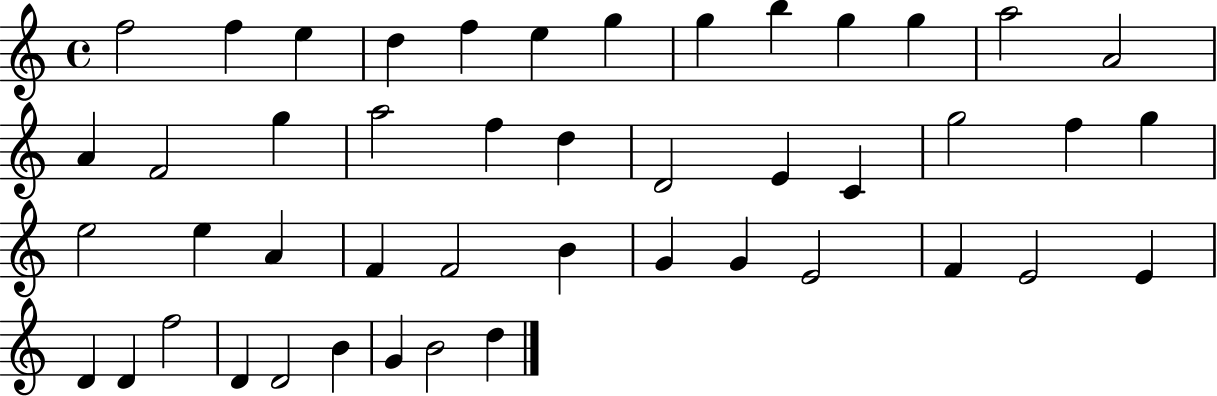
X:1
T:
M:C
L:1/8
K:C
f4 f2 e2 | d2 f2 e2 g2 | g2 b2 g2 g2 | a4 A4 |
A2 F4 g2 | a4 f2 d2 | D4 E2 C2 | g4 f2 g2 |
e4 e2 A2 | F2 F4 B2 | G2 G2 E4 | F2 E4 E2 |
D2 D2 f4 | D2 D4 B2 | G2 B4 d2 |]